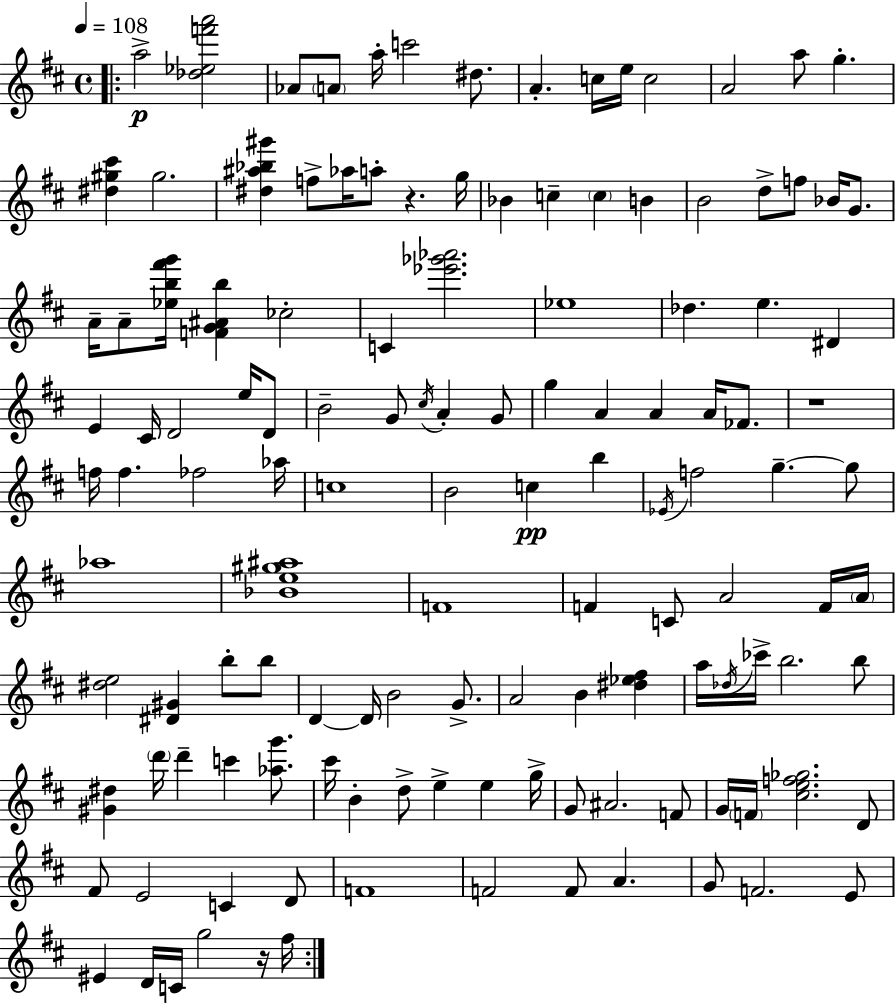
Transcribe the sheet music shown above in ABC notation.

X:1
T:
M:C
L:1/8
Q:1/4=108
K:D
|: !p!!accent!a4 [_d_e=f'a']4 | _A =A .=a/2 =c'4 ^d3/2 | .A3 =c/2 e/2 =c4 | A4 a .g3 |
[^d^gc']2 ^g6 | [^d^a_b^g']2 !accent!=f _a/2 .=a z3 =g/2 | _B2 !tenuto!=c2 =c2 =B2 | B4 !accent!d =f _B/2 G3/2 |
!tenuto!A/2 !tenuto!A [_ebf'g']/2 [=FG^Ab]2 ._c4 | =C2 [_e'_g'_a']6 | _e8 | _d3 e3 ^D2 |
E2 C/2 D4 e/2 D | !tenuto!B4 G {/c/2} .A2 G | g2 A2 A2 A/2 _F3/2 | z8 |
=f/2 =f3 _f4 _a/2 | =c8 | B4 !pp!=c2 b2 | {/_E/2} =f4 !tenuto!g3- g |
_a8 | [_Be^g^a]8 | =F8 | =F2 =C A4 =F/2 A/2 |
[^de]4 [^D^G]2 .b b | D2- D/2 B4 !accent!G3/2 | A4 B2 [^d_ef]2 | a/2 {/_d/2} !accent!_c'/2 b6 b |
[^G^d]2 =d'/2 !tenuto!=d'2 =c'2 [_a=g']3/2 | c'/2 .B2 !accent!d !accent!e2 e2 !accent!g/2 | G ^A6 =F | G/2 =F/2 [ce=f_g]6 D |
F E4 =C2 D | =F8 | =F4 =F A3 | G =F6 E |
^E2 D/2 =C/2 g4 z/2 f/2 :|